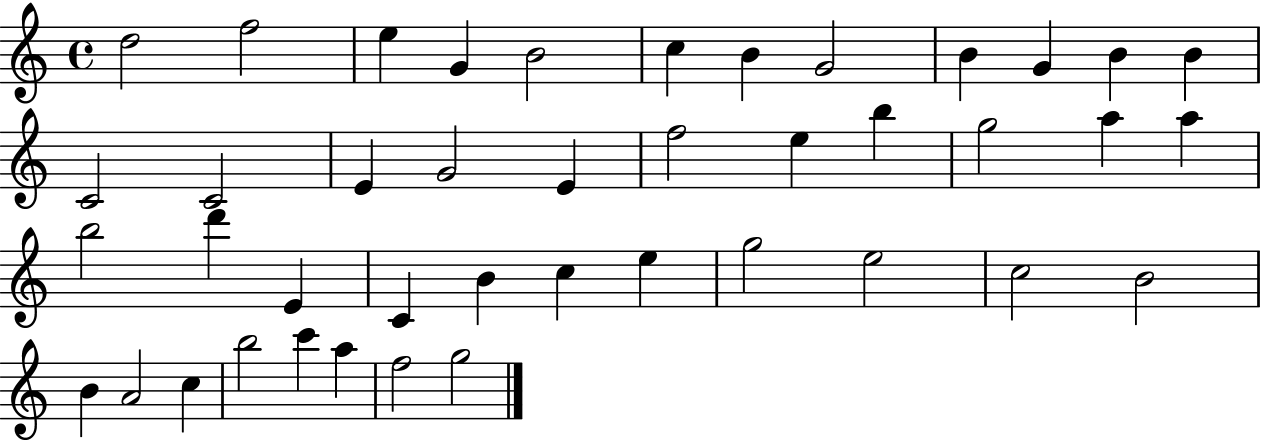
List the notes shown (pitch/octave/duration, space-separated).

D5/h F5/h E5/q G4/q B4/h C5/q B4/q G4/h B4/q G4/q B4/q B4/q C4/h C4/h E4/q G4/h E4/q F5/h E5/q B5/q G5/h A5/q A5/q B5/h D6/q E4/q C4/q B4/q C5/q E5/q G5/h E5/h C5/h B4/h B4/q A4/h C5/q B5/h C6/q A5/q F5/h G5/h